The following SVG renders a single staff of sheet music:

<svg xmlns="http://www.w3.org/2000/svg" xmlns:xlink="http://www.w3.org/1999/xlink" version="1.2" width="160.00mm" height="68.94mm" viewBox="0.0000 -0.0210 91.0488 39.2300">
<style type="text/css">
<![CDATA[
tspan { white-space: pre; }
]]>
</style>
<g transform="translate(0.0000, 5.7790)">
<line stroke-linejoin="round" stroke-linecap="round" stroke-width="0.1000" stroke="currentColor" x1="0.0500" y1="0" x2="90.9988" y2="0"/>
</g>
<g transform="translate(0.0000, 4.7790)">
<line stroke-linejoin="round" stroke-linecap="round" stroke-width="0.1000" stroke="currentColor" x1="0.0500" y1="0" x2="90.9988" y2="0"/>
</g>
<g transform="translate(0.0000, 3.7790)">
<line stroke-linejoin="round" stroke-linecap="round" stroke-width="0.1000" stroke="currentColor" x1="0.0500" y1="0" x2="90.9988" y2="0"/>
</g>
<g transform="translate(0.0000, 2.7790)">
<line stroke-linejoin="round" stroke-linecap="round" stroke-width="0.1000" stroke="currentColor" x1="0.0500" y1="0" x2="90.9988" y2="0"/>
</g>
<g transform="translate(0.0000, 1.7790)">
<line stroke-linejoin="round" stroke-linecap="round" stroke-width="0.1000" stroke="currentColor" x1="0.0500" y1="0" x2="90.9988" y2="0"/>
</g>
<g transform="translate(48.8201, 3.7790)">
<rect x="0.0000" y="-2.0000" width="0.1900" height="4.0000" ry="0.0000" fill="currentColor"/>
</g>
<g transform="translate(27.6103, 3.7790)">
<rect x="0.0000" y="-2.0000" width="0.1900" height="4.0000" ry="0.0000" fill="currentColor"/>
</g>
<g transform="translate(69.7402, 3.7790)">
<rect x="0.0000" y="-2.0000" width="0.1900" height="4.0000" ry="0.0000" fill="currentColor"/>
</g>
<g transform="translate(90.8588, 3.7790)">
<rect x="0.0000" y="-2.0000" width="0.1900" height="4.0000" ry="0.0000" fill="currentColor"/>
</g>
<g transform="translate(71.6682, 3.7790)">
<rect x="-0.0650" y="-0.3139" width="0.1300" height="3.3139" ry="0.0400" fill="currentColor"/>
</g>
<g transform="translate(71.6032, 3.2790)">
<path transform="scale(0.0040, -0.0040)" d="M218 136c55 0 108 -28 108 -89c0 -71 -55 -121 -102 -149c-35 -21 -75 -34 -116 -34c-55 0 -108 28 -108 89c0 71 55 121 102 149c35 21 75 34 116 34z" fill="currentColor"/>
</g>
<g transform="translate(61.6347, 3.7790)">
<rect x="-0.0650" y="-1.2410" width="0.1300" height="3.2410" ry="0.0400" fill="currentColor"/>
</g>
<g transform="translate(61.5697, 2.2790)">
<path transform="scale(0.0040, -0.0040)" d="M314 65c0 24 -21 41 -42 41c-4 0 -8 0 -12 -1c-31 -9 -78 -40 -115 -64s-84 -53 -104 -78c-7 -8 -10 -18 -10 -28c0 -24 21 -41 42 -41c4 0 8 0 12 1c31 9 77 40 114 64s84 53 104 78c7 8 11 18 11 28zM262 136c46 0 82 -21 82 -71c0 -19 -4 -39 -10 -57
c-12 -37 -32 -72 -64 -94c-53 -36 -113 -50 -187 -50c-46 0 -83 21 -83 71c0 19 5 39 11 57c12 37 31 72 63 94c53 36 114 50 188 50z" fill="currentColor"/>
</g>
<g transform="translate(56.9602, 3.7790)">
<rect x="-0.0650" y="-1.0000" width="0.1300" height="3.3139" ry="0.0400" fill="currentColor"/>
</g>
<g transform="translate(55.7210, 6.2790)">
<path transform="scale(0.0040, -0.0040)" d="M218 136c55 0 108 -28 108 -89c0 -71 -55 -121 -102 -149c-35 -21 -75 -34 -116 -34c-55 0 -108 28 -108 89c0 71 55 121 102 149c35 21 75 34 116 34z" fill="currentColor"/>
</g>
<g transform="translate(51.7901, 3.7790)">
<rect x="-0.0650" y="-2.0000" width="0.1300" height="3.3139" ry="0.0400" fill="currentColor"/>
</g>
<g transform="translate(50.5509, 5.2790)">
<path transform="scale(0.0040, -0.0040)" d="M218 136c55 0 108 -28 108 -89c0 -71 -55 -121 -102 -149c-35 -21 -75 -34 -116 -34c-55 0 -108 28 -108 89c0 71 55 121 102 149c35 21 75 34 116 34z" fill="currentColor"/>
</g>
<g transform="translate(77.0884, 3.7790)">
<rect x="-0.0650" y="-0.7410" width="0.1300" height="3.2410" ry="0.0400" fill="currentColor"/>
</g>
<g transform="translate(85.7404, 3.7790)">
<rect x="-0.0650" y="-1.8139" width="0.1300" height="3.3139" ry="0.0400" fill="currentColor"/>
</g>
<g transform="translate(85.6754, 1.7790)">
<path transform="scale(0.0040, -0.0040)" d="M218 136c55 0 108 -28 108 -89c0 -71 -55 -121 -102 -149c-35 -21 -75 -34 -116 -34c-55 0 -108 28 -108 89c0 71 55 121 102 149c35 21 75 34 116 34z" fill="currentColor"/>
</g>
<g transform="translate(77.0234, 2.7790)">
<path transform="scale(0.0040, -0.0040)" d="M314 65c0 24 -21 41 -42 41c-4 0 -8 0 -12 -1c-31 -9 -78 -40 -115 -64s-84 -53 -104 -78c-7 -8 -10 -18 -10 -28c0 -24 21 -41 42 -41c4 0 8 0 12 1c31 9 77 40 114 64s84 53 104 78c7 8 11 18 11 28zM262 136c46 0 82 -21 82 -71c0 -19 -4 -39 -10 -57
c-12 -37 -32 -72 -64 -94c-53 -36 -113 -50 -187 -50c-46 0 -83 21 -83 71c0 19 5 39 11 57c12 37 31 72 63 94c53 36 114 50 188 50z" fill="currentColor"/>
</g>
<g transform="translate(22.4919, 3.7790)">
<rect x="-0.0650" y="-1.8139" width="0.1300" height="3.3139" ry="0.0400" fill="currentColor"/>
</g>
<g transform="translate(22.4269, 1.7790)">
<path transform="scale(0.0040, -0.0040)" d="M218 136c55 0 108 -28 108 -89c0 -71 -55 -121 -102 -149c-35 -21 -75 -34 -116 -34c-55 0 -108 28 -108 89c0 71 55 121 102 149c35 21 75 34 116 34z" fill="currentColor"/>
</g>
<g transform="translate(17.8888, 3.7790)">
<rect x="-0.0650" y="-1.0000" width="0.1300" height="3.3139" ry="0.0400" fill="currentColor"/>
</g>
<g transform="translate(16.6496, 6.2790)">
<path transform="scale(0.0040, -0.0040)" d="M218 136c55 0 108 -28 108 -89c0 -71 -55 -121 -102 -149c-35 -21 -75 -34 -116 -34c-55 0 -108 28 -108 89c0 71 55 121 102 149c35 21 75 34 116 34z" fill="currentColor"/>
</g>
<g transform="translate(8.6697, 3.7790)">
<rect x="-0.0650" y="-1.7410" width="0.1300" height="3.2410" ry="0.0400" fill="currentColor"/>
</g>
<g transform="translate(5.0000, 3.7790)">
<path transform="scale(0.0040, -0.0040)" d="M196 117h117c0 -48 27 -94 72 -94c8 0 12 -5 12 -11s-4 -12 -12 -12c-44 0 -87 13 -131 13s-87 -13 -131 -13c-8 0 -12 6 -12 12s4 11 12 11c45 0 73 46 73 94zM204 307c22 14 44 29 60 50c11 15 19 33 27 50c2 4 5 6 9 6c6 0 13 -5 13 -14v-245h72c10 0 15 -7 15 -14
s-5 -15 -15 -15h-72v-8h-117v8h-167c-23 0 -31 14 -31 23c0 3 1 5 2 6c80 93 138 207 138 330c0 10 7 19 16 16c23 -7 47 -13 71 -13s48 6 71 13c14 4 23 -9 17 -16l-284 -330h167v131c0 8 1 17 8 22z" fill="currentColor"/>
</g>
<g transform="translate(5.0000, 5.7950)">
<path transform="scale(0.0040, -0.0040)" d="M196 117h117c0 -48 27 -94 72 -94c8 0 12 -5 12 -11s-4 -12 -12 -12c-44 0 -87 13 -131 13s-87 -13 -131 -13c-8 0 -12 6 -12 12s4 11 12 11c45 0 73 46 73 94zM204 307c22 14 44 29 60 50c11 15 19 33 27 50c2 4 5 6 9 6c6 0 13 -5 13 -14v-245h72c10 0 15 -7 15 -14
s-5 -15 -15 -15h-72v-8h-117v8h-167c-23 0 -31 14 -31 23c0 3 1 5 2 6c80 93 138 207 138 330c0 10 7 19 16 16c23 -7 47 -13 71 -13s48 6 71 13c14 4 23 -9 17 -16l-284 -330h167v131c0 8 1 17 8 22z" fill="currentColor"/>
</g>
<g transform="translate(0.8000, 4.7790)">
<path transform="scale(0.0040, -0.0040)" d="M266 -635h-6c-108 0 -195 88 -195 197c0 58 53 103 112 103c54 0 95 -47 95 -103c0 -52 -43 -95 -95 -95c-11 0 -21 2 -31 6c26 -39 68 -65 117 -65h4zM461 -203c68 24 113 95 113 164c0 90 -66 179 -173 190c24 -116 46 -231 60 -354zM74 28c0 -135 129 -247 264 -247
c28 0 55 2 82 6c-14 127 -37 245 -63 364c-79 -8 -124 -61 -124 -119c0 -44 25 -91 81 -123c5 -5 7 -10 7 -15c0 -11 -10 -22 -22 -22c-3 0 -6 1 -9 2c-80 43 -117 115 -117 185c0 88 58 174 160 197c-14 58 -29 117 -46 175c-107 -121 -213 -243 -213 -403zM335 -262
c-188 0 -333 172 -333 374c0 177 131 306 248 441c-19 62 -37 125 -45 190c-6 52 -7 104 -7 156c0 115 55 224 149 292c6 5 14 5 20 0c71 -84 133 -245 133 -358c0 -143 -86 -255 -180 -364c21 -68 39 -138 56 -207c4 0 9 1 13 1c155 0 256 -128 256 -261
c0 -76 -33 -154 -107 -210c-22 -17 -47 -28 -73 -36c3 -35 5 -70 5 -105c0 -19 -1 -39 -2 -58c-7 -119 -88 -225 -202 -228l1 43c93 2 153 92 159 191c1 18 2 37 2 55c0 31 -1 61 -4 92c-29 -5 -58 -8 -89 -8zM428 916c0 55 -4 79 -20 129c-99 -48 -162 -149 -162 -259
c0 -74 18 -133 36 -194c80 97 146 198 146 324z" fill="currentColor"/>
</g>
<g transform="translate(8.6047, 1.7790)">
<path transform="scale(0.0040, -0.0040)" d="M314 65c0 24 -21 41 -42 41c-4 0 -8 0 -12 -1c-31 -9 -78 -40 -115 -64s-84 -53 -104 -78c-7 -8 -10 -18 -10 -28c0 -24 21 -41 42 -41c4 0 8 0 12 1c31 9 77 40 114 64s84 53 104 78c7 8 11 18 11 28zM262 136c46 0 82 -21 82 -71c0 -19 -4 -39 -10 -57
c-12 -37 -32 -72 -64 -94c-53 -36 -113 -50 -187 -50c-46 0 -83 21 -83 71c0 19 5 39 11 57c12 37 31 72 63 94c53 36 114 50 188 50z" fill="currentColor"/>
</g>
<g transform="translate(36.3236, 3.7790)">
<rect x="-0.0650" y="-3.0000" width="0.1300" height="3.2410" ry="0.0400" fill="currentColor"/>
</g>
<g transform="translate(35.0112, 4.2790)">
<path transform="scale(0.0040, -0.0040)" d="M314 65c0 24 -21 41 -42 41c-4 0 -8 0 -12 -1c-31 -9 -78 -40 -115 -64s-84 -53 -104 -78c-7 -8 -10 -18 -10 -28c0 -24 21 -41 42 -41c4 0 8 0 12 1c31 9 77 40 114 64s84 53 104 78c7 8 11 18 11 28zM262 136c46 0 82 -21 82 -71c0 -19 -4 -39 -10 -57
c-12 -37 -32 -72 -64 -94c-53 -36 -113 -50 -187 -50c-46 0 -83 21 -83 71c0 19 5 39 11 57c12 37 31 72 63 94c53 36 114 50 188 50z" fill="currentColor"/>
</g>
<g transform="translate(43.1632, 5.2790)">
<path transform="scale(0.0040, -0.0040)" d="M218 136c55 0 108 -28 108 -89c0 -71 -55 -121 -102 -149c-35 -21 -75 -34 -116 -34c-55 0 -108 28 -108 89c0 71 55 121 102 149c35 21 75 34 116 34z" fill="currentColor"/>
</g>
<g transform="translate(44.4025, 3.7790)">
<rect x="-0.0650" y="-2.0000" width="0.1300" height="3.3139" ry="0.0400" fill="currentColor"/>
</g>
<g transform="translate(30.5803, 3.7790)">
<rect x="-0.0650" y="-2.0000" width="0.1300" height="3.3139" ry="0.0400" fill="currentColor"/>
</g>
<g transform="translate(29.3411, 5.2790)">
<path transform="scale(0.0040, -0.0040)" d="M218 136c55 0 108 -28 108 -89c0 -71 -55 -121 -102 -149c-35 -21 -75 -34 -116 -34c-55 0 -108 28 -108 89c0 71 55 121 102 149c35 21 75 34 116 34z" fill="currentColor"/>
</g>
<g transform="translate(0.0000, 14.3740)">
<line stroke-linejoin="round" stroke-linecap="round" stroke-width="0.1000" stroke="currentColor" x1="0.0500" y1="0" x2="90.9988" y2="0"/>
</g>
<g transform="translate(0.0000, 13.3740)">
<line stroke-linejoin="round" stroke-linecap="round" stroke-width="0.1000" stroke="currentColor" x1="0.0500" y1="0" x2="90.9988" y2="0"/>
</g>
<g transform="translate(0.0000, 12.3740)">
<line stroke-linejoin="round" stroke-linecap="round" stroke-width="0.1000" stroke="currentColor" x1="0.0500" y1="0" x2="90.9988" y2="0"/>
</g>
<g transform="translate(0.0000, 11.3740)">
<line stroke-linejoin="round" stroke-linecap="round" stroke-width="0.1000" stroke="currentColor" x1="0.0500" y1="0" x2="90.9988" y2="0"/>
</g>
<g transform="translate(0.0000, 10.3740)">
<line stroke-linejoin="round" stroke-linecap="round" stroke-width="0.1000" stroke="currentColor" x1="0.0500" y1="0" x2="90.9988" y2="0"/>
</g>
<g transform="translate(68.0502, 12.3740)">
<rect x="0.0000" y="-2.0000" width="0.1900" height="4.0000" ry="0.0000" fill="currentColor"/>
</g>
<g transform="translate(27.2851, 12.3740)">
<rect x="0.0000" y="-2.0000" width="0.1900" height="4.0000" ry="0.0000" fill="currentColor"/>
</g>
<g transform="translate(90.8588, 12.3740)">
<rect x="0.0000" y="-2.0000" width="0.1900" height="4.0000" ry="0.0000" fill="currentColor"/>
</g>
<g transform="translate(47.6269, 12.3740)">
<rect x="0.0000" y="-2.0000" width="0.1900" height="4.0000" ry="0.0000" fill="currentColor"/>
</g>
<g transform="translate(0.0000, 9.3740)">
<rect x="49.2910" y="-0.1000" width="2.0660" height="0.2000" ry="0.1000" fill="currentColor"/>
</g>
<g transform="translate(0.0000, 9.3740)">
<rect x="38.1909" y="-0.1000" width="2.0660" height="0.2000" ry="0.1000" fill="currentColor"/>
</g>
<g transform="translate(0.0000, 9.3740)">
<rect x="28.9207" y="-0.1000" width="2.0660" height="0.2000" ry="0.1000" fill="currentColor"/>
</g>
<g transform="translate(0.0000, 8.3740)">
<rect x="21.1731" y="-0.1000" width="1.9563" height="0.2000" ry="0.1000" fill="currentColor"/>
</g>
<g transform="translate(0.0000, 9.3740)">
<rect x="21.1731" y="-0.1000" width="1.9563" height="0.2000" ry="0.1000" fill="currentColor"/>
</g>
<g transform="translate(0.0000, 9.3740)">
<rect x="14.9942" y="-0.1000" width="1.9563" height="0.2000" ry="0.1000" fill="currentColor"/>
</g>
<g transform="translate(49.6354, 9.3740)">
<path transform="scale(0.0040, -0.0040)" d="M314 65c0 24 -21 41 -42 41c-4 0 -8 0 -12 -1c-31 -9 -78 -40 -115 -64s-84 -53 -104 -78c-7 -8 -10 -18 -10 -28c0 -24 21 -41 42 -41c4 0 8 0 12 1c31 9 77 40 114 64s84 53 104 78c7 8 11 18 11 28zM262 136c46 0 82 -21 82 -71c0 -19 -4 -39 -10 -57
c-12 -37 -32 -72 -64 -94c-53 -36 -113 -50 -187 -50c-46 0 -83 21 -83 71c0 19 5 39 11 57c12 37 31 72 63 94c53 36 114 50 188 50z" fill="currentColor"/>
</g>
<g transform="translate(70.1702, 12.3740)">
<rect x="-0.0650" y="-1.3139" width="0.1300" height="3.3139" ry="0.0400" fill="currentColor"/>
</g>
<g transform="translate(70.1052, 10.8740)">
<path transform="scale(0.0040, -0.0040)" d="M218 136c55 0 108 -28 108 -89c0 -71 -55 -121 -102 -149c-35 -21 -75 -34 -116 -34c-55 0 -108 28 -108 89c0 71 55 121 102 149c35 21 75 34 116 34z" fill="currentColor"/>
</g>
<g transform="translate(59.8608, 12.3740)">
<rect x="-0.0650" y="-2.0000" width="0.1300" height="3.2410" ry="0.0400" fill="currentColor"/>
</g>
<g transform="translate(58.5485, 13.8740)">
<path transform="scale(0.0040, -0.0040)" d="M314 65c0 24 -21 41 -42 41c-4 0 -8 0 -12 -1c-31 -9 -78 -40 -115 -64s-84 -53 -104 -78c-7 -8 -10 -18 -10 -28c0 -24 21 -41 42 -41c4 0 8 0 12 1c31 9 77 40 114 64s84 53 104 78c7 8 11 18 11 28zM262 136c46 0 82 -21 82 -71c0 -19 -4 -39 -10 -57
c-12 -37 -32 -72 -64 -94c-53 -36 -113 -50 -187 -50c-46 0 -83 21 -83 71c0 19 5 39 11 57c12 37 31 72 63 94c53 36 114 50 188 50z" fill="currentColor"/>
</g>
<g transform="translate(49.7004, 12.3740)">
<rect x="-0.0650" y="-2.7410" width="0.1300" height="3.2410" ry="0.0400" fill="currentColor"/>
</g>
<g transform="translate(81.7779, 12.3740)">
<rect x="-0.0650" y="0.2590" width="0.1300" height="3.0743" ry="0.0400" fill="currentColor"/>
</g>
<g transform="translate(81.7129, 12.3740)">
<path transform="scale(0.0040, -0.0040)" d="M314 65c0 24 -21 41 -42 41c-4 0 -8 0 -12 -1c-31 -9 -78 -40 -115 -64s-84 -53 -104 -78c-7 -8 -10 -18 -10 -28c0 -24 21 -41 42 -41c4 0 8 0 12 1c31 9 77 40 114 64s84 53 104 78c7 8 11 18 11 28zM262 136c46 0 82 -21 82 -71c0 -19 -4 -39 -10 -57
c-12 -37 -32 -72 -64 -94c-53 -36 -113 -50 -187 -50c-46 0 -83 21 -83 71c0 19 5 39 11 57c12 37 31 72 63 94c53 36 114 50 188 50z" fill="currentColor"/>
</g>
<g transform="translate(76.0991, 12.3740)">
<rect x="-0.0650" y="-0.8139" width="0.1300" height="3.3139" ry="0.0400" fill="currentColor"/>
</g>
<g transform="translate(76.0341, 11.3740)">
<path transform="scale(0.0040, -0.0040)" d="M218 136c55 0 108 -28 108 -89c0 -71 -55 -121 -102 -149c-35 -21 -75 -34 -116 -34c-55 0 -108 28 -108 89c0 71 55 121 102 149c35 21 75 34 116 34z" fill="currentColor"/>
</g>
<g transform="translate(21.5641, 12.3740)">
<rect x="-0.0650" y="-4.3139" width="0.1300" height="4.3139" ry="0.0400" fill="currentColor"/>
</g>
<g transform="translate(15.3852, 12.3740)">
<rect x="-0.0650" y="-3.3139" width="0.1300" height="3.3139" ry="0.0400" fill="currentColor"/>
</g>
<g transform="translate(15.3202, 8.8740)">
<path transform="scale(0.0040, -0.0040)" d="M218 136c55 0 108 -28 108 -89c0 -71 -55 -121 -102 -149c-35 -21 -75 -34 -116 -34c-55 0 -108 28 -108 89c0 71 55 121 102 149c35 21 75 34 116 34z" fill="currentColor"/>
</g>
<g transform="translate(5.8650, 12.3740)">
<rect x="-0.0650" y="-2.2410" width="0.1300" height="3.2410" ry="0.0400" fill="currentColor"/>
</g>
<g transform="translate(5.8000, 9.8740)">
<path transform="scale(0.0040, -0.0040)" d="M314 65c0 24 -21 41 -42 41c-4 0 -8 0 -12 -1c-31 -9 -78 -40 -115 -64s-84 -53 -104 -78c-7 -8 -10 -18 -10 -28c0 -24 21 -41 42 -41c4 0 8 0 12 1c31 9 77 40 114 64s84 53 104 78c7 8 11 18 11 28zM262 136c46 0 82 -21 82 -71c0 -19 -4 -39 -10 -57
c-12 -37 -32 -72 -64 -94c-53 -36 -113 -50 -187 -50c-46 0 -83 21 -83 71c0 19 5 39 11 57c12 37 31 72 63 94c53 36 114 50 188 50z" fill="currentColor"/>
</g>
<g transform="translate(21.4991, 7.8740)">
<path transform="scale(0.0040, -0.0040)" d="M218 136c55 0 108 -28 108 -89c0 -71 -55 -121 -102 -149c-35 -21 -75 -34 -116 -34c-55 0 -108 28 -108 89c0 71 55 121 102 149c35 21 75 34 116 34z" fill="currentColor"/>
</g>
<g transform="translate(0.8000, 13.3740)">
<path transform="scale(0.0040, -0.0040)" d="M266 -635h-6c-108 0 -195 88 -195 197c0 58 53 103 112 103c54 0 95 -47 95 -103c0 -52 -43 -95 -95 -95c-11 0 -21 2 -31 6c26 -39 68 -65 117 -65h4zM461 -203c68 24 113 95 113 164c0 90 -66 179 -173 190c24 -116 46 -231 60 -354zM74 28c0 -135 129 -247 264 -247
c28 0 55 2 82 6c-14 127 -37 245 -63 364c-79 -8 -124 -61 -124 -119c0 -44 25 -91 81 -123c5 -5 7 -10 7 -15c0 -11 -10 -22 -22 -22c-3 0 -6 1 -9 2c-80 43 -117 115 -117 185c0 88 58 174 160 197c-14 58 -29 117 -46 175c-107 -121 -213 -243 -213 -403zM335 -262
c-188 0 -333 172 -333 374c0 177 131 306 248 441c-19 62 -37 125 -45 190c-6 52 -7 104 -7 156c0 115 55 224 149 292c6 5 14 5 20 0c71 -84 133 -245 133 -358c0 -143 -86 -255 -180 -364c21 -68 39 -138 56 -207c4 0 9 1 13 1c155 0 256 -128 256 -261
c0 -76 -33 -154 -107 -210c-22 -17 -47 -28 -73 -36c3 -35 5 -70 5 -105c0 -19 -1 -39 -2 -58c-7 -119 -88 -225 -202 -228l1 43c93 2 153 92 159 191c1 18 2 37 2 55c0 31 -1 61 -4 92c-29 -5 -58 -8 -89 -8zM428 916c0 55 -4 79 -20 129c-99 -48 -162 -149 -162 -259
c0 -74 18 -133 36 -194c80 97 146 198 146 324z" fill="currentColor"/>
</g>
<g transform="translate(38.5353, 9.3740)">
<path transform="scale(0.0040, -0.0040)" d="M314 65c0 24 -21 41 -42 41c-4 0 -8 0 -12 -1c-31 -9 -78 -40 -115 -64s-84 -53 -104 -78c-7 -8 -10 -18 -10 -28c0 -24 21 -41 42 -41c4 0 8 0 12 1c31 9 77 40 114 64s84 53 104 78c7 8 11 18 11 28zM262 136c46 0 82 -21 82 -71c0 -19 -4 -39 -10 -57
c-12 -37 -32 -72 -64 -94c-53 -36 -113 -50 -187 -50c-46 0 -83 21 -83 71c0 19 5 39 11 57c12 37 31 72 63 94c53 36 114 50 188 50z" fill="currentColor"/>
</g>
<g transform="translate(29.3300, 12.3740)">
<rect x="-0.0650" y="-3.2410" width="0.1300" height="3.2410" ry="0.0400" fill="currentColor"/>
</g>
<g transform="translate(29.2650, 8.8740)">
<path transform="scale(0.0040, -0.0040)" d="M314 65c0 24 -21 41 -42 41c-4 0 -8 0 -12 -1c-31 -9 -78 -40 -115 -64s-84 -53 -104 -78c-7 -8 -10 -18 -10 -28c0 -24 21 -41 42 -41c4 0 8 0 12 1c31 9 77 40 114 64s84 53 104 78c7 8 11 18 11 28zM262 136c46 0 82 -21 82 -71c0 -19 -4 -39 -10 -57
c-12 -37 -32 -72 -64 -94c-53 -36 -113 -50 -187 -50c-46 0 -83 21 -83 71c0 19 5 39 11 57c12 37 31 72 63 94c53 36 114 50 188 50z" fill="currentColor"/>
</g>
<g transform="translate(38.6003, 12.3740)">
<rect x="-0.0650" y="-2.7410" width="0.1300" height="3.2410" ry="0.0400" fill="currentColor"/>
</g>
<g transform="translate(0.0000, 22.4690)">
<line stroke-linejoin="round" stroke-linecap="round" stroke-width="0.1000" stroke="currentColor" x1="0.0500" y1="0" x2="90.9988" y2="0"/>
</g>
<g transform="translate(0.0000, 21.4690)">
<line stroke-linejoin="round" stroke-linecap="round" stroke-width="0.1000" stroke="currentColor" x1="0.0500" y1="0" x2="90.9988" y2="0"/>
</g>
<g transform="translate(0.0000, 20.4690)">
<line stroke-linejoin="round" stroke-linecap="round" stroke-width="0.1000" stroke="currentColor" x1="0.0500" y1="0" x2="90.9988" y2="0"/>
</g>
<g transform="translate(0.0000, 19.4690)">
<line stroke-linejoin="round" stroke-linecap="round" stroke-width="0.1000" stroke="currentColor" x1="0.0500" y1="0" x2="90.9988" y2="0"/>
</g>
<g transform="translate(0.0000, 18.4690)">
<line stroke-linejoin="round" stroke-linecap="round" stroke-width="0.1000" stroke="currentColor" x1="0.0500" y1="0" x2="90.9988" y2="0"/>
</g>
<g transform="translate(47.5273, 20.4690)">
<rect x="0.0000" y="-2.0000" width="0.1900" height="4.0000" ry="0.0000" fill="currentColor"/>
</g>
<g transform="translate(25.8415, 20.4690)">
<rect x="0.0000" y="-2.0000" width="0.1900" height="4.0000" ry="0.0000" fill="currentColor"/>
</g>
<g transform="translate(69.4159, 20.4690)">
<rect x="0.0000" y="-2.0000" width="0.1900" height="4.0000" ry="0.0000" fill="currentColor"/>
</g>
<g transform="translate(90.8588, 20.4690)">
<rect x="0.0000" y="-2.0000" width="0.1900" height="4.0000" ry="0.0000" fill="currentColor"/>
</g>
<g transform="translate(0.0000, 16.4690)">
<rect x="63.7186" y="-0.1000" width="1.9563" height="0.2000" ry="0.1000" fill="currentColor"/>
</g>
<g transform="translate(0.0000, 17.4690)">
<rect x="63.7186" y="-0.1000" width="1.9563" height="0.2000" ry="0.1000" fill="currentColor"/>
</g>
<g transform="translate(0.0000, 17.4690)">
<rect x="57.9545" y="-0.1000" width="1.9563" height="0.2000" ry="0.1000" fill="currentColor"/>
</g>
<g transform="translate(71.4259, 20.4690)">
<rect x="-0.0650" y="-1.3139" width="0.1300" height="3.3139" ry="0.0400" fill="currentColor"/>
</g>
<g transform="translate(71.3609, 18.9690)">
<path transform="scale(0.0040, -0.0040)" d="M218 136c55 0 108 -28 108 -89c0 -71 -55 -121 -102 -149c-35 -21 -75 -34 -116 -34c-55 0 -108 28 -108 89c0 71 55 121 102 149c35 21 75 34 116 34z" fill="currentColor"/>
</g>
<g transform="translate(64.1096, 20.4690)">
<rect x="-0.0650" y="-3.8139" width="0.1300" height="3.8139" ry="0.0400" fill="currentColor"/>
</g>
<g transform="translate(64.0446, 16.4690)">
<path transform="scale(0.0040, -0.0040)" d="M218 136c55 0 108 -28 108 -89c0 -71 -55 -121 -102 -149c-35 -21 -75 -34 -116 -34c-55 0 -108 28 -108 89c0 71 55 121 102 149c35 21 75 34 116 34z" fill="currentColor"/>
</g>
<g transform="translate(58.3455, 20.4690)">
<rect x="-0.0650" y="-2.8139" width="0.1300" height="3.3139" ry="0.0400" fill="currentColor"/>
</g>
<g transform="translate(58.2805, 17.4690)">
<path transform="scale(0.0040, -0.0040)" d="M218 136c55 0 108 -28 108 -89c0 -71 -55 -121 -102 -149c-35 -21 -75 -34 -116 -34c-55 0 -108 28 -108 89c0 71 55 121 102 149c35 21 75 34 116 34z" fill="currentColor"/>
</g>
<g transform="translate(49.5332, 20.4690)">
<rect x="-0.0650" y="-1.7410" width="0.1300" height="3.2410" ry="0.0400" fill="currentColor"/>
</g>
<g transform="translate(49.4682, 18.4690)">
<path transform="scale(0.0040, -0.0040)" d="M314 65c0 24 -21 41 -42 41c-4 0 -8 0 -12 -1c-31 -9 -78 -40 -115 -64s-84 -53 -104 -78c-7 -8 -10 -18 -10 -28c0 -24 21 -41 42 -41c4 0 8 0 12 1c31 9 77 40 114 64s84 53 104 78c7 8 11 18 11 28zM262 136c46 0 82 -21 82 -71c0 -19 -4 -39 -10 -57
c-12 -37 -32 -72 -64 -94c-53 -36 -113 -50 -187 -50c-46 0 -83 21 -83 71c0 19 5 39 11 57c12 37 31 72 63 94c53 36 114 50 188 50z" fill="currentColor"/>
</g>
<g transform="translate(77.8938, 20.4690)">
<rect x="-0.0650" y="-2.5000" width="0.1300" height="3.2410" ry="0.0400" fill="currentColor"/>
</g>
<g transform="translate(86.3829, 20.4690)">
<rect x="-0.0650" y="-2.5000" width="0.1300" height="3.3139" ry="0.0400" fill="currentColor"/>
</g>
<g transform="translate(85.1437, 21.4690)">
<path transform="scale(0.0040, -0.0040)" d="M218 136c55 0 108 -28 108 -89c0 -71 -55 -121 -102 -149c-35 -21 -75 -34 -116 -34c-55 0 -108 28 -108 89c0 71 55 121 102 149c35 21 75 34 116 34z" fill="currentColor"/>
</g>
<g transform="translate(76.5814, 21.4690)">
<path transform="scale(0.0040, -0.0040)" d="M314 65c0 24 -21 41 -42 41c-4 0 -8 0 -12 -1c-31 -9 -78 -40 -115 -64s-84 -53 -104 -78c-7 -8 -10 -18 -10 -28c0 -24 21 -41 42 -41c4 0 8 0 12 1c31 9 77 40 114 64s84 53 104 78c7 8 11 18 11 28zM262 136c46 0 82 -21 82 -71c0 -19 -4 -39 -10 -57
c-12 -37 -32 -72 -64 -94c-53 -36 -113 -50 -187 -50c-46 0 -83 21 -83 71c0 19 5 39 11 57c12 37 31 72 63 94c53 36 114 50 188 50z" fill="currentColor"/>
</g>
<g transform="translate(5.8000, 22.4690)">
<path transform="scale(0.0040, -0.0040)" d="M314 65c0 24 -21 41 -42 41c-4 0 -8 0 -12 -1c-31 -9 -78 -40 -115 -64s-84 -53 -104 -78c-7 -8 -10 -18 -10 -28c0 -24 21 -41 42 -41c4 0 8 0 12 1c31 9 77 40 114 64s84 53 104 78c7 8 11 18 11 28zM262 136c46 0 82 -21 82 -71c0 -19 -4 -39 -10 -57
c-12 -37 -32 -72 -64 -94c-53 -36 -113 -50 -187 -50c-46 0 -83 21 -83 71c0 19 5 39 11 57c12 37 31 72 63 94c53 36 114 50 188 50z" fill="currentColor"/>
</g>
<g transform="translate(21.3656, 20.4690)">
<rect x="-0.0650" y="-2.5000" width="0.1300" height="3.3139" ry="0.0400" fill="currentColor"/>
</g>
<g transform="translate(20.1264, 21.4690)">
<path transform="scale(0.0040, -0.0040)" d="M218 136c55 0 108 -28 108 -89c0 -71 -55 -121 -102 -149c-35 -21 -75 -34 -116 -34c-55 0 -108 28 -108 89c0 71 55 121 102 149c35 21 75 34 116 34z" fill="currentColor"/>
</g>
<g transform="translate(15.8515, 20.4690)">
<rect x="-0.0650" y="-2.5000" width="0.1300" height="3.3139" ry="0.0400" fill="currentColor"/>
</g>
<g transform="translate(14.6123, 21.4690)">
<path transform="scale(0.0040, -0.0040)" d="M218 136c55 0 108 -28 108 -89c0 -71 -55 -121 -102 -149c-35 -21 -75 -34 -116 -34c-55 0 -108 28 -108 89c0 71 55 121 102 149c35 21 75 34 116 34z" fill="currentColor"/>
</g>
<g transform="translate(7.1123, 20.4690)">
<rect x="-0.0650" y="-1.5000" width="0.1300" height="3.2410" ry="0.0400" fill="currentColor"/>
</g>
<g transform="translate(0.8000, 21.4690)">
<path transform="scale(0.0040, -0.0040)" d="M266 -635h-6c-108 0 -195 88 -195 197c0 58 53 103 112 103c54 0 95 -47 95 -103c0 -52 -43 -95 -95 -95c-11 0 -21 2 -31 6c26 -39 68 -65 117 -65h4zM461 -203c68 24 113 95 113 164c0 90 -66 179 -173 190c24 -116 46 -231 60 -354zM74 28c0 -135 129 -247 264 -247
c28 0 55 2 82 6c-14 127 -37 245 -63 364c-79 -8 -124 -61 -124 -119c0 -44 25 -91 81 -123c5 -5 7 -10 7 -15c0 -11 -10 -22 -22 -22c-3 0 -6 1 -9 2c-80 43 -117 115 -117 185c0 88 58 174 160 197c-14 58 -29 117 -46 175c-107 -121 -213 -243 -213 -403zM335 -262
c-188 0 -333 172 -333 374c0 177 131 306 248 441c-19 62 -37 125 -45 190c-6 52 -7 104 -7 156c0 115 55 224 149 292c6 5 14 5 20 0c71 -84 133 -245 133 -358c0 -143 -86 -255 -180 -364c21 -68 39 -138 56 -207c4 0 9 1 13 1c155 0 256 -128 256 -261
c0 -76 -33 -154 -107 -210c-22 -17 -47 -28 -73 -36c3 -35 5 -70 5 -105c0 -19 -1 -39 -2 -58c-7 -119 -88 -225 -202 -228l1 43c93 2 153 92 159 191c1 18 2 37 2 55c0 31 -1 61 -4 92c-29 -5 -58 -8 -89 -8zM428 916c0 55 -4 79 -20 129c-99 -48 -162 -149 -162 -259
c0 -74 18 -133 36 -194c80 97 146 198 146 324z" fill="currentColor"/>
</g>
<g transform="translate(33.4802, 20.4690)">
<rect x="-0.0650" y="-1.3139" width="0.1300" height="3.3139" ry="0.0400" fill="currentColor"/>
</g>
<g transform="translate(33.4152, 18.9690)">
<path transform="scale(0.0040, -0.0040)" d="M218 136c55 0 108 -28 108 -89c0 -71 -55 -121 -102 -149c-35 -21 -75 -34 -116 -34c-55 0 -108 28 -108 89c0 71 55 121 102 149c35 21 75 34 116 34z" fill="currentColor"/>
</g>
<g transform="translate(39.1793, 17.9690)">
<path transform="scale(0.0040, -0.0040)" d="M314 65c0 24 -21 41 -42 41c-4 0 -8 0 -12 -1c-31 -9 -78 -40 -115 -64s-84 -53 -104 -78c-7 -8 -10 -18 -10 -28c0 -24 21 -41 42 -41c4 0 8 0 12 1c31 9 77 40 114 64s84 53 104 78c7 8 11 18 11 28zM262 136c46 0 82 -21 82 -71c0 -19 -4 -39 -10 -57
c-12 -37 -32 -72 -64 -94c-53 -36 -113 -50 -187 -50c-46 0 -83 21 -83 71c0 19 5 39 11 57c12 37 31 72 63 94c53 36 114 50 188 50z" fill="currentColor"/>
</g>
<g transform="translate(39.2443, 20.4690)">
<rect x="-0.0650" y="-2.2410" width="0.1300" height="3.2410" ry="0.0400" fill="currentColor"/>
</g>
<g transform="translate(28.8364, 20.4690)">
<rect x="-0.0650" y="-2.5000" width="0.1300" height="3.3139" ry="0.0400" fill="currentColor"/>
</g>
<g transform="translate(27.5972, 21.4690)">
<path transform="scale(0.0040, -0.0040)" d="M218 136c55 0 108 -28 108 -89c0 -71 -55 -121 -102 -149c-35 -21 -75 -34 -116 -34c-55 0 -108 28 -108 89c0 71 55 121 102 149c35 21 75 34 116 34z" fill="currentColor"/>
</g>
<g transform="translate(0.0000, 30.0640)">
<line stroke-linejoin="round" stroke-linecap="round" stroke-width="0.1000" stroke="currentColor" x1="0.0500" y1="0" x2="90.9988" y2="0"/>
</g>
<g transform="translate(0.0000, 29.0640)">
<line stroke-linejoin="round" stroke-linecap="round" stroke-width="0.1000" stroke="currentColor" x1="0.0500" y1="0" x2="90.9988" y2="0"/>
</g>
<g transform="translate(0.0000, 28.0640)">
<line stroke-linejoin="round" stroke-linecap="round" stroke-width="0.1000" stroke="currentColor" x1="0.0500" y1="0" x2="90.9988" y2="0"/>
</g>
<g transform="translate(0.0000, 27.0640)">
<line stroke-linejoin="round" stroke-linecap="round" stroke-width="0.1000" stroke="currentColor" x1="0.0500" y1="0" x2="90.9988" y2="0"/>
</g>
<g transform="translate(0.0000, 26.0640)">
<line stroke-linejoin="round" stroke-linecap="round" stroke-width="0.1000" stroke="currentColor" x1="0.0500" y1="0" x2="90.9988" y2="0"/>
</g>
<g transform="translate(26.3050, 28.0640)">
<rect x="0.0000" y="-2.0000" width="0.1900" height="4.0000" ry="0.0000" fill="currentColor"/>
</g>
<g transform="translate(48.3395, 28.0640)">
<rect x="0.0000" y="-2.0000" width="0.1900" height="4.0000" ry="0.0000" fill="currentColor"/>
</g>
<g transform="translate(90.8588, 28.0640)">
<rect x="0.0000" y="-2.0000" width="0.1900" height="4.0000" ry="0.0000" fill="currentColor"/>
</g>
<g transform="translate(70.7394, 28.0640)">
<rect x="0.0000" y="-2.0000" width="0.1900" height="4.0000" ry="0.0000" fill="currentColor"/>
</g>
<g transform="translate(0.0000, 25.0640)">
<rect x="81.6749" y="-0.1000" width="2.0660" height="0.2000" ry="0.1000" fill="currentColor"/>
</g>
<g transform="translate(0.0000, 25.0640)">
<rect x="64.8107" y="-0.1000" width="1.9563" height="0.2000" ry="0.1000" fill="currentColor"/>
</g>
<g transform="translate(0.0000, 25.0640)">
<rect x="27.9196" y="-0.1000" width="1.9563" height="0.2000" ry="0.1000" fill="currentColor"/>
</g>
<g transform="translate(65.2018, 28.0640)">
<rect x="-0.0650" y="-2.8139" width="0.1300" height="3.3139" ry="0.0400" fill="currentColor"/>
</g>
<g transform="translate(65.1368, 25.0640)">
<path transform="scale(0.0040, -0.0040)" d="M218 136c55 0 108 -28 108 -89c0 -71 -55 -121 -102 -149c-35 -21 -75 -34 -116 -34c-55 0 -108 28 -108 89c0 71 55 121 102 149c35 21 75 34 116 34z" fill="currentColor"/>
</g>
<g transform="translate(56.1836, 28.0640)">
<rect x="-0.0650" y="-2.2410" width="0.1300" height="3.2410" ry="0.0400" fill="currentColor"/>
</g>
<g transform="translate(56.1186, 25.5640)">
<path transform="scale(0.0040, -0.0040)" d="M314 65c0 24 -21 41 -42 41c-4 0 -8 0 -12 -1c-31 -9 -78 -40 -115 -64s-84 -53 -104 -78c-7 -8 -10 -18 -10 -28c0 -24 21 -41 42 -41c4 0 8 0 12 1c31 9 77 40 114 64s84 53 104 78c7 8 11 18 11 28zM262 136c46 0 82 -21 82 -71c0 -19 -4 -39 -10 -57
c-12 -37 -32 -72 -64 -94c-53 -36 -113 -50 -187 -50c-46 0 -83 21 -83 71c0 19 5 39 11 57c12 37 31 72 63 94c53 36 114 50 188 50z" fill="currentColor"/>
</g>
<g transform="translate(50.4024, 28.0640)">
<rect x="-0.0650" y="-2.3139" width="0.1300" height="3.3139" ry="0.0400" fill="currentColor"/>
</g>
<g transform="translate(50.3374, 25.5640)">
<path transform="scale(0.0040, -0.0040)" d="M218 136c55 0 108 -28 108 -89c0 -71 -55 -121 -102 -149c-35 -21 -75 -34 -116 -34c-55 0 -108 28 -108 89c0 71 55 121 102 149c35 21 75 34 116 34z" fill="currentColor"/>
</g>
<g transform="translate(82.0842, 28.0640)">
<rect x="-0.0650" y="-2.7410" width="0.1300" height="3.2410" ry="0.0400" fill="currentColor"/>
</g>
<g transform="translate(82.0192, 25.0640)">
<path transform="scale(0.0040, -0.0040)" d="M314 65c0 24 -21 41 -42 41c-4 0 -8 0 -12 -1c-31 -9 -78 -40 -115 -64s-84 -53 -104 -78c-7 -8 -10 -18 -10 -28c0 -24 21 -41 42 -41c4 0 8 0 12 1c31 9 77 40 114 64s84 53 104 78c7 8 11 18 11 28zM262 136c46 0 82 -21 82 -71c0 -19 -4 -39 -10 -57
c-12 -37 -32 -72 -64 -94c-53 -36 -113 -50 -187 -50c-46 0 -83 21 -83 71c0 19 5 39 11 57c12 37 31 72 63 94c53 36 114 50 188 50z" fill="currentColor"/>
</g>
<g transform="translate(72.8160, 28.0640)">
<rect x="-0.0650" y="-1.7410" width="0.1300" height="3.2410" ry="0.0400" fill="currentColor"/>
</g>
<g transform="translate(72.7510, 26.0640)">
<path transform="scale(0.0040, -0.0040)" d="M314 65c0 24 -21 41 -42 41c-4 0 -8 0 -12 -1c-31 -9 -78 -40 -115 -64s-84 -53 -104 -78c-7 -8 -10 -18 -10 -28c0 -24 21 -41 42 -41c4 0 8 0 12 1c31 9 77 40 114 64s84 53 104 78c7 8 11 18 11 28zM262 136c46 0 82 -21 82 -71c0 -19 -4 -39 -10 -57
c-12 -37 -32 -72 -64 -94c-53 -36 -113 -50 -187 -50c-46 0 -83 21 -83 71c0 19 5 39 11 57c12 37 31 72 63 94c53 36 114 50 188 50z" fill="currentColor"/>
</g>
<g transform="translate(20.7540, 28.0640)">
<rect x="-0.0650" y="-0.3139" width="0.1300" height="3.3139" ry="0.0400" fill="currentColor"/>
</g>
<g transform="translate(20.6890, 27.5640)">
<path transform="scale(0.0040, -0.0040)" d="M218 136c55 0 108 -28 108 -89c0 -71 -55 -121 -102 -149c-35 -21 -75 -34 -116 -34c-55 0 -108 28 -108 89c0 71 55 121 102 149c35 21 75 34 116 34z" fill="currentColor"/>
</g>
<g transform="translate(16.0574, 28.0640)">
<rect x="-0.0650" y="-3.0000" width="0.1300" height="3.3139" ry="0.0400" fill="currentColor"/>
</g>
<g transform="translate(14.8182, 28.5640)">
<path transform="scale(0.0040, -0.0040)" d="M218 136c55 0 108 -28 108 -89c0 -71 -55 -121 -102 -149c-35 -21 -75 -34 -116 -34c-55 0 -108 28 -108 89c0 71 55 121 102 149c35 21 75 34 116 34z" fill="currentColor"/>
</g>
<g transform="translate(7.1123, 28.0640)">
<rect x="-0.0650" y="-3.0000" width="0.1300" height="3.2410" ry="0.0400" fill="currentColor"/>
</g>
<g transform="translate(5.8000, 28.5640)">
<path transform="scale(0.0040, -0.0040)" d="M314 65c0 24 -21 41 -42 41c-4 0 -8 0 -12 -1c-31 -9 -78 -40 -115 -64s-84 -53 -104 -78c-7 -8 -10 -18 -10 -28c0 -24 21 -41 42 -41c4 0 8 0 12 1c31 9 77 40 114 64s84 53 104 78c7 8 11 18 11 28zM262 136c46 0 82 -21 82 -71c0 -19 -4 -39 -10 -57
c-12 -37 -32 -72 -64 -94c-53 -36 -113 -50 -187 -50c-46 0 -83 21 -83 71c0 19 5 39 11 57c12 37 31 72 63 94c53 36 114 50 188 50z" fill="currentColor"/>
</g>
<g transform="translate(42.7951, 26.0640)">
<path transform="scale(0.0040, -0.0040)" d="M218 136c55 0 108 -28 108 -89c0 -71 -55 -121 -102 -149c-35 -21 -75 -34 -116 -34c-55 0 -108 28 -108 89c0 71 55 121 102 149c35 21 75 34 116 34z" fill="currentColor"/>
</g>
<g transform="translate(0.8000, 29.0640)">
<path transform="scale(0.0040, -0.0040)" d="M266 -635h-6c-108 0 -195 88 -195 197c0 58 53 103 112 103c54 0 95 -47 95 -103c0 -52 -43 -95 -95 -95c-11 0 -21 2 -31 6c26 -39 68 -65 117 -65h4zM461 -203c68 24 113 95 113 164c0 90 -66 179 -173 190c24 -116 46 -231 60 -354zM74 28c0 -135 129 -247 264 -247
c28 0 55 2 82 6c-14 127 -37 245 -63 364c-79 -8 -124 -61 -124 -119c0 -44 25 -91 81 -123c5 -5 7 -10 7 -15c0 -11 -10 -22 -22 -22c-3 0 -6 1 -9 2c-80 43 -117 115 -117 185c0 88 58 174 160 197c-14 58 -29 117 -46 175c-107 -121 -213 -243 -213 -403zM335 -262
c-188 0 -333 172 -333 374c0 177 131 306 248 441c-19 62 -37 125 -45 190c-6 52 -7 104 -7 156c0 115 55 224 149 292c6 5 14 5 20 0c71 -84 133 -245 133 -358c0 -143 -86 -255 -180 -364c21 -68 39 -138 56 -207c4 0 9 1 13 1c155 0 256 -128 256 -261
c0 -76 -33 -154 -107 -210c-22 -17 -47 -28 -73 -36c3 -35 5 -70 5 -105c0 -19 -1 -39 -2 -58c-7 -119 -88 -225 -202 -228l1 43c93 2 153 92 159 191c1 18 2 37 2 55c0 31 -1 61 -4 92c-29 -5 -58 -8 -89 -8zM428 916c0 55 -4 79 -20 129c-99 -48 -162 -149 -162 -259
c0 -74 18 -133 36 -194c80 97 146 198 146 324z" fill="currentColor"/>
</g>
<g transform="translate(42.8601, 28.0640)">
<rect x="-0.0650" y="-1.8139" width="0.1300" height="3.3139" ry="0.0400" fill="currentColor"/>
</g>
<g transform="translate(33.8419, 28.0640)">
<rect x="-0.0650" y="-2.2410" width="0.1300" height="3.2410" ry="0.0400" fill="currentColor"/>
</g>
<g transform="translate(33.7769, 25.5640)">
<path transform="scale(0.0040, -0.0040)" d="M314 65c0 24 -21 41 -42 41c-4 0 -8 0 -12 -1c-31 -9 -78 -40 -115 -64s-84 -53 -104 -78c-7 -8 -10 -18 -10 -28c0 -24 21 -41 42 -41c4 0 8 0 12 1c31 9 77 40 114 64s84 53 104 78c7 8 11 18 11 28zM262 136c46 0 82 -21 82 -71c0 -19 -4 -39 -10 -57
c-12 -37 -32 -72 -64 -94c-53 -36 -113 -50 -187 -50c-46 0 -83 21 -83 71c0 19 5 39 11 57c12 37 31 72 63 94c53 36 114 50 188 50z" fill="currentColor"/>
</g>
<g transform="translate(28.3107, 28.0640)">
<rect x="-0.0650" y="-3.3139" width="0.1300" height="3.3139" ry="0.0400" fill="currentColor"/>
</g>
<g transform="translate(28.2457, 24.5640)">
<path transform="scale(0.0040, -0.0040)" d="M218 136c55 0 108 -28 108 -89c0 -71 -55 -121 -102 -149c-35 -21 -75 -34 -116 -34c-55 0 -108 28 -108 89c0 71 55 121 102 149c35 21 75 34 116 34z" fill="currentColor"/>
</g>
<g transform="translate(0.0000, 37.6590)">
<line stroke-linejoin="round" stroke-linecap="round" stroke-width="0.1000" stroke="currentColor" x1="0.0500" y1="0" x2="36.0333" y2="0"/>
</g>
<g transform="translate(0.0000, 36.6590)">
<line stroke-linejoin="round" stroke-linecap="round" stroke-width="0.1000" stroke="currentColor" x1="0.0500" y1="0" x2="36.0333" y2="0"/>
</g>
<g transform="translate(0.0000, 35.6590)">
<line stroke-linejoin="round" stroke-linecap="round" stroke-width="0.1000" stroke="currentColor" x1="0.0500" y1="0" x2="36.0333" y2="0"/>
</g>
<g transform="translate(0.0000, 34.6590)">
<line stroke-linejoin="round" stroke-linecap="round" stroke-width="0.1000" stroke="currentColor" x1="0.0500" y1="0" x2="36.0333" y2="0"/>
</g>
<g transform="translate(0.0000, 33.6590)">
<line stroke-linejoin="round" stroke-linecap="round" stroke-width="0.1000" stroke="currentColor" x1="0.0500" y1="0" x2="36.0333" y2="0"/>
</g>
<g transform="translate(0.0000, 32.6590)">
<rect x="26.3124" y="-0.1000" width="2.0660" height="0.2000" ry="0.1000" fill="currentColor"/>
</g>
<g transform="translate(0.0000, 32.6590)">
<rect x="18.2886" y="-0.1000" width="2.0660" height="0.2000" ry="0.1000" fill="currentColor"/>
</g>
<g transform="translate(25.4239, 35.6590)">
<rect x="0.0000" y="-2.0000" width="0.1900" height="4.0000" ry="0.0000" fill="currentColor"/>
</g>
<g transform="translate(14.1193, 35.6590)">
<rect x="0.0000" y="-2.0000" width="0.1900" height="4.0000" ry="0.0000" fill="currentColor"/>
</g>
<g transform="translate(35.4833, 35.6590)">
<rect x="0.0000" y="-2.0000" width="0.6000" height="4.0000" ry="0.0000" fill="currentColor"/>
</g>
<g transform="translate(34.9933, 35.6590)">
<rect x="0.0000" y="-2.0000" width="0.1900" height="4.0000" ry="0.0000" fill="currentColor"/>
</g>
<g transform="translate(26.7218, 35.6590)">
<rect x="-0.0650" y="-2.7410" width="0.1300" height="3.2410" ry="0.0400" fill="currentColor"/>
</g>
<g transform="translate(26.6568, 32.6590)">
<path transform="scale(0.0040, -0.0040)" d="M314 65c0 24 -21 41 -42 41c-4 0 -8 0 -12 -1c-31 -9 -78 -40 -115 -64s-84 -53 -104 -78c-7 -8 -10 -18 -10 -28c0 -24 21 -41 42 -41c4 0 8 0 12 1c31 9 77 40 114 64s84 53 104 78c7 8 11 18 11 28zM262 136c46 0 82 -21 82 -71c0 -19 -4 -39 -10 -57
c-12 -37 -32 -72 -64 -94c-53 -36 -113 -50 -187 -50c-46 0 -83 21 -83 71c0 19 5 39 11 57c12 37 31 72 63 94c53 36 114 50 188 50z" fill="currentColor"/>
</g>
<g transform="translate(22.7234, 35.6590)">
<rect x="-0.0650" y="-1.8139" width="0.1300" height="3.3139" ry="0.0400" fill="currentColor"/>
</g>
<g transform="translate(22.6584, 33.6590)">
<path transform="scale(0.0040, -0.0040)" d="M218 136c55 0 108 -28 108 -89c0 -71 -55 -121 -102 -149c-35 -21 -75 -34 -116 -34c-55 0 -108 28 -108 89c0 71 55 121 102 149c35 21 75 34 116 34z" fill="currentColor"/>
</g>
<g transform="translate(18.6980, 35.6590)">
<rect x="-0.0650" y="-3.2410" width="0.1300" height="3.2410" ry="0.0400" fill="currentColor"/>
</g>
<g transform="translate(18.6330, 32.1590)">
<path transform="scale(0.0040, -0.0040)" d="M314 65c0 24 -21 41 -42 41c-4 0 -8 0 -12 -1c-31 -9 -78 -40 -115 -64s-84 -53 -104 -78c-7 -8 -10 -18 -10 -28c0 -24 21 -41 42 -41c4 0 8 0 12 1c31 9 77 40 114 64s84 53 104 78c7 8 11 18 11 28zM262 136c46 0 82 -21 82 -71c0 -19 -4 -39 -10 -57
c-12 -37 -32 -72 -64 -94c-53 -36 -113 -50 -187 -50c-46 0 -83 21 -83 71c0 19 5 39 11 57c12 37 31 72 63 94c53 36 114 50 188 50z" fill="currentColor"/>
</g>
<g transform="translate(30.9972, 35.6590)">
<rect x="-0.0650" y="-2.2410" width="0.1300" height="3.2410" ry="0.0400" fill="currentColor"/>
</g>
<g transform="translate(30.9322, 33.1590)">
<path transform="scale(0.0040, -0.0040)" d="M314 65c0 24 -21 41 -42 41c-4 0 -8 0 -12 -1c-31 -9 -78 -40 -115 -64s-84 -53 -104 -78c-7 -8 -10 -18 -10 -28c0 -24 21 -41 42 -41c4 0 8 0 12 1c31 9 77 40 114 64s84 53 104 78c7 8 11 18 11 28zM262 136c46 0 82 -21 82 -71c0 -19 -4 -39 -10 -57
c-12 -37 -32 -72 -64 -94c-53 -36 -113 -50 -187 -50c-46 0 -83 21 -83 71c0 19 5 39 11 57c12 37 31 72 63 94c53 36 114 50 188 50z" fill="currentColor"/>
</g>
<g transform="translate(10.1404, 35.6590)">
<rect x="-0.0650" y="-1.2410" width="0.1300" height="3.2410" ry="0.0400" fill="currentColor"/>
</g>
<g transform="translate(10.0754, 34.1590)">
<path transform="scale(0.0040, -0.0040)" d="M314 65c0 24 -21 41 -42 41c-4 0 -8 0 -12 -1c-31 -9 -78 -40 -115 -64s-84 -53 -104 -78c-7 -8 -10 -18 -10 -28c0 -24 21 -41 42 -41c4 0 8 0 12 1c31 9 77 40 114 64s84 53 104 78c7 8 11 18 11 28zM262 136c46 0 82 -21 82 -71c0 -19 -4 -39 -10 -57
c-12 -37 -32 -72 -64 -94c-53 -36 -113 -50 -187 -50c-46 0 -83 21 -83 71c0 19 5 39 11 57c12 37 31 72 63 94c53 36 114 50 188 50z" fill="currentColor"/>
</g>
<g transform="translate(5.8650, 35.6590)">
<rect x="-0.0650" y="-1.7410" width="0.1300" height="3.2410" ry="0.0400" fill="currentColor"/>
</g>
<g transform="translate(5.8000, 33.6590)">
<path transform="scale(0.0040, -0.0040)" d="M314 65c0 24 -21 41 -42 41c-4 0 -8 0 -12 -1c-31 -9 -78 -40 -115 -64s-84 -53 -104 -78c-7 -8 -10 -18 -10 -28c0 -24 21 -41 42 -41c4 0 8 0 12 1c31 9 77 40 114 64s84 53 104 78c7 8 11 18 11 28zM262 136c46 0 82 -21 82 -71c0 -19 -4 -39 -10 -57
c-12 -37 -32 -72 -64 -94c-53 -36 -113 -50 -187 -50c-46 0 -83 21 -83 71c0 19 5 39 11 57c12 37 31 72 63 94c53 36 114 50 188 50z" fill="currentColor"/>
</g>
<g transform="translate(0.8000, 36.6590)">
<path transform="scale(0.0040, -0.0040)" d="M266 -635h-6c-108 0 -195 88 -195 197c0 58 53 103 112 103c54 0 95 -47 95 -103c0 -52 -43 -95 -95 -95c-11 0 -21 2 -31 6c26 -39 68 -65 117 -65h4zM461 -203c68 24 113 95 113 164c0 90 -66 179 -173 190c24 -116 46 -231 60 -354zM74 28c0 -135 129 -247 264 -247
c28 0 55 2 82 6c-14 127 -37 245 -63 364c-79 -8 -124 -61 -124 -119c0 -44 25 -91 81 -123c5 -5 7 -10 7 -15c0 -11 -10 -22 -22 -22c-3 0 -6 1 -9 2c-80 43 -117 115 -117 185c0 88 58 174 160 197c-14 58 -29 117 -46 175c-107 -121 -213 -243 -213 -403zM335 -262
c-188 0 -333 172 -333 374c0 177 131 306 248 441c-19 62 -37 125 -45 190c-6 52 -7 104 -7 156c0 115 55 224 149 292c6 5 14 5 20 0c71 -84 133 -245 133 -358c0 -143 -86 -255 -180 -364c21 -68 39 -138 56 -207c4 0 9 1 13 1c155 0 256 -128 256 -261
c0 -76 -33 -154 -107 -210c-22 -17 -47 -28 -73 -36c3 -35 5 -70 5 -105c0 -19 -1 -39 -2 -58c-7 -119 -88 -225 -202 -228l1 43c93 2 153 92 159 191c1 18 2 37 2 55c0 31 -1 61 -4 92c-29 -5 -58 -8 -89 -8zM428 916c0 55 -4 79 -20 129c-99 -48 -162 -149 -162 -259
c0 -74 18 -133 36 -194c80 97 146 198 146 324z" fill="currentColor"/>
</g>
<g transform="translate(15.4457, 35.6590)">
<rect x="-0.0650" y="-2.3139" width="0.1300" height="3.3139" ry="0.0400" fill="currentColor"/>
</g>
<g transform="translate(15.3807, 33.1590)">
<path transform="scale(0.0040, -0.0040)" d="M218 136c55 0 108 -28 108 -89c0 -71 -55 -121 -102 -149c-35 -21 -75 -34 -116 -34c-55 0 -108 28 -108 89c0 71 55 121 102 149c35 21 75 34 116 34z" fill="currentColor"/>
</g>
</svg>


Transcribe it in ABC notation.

X:1
T:
M:4/4
L:1/8
K:C
f4 D2 f2 | F2 A4 F2 | F2 D2 e4 | c2 d4 f2 |
g4 b2 d'2 | b4 a4 | a4 F4 | e2 d2 B4 |
E4 G2 G2 | G2 e2 g4 | f4 a2 c'2 | e2 G4 G2 |
A4 A2 c2 | b2 g4 f2 | g2 g4 a2 | f4 a4 |
f4 e4 | g2 b4 f2 | a4 g4 |]